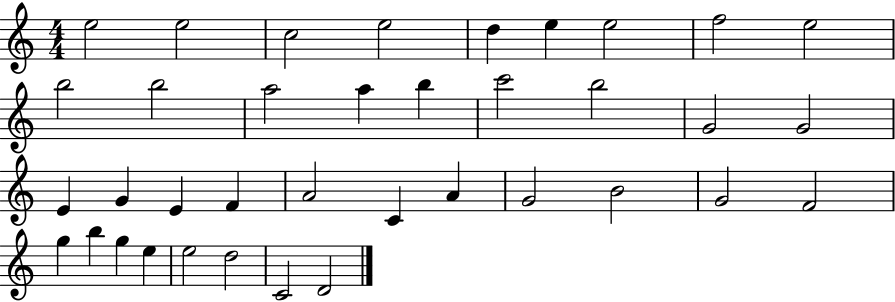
X:1
T:
M:4/4
L:1/8
K:C
e4 e4 | c4 e4 | d2 e2 e4 | f4 e4 |
b4 b4 | a4 a2 b2 | c'4 b4 | G4 G4 |
E2 G2 E2 F2 | A4 C2 A2 | G4 B4 | G4 F4 |
g2 b2 g2 e2 | e4 d4 | C4 D4 |]